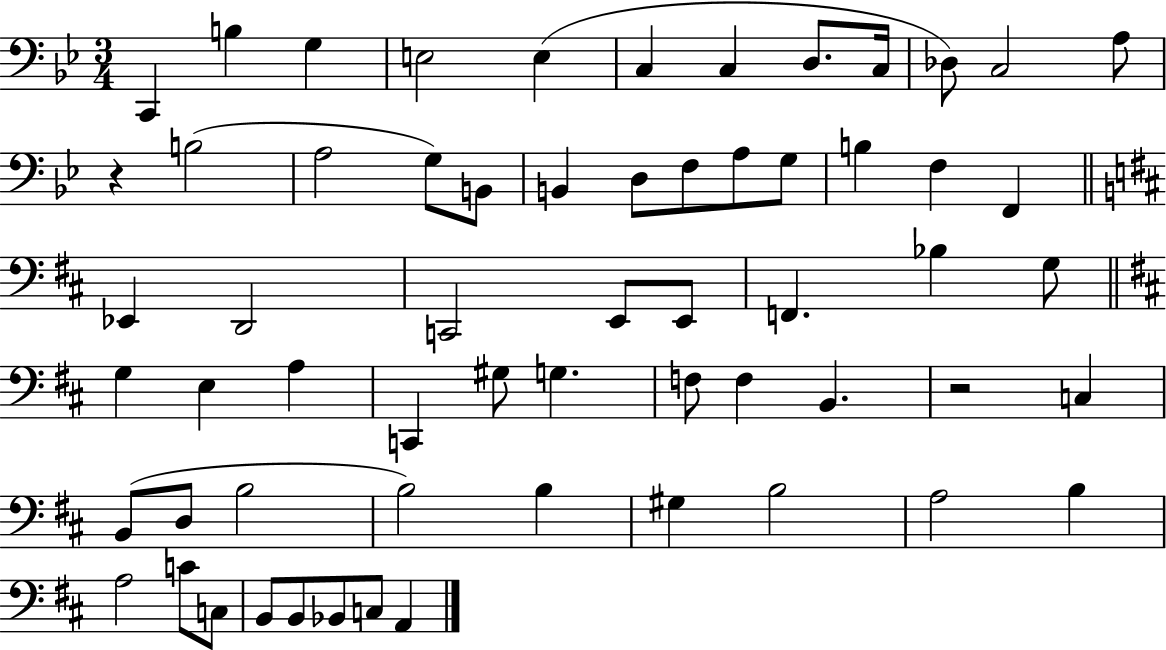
X:1
T:
M:3/4
L:1/8
K:Bb clef=bass
C,,2 =B,2 G,2 | =E,4 (=E,2 | C,2 C,2 D,3/2 C,/2 | _D,) C,4 A, |
z2 (=B,4 | A,4 G,) =B,, | =B,,2 D, F, A, G, | =B,2 F,2 F,,2 ||
K:D clef=bass
_E,,2 D,,4 | =C,,4 E,, E,, | =F,,3 _B,2 G, ||
K:D clef=bass
G,2 E,2 A,2 | =C,,2 ^G, =G,3 | =F, =F,2 B,,3 | z4 =C,2 |
(B,, D, B,4 | B,4) B,2 | ^G,2 B,4 | A,4 B,2 |
A,4 =C =C, | B,, B,, _B,, =C, A,,2 |]